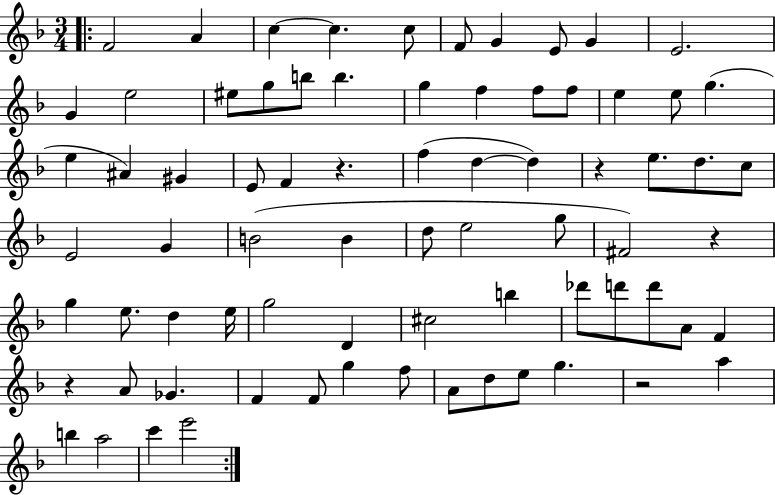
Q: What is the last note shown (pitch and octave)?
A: E6